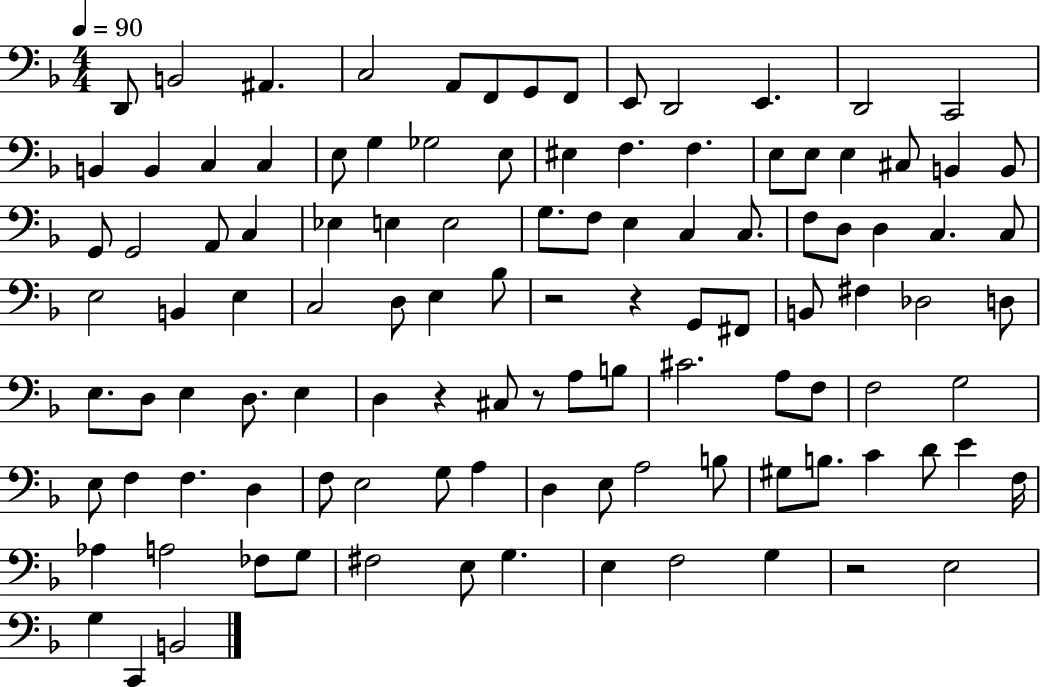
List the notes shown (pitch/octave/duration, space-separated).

D2/e B2/h A#2/q. C3/h A2/e F2/e G2/e F2/e E2/e D2/h E2/q. D2/h C2/h B2/q B2/q C3/q C3/q E3/e G3/q Gb3/h E3/e E#3/q F3/q. F3/q. E3/e E3/e E3/q C#3/e B2/q B2/e G2/e G2/h A2/e C3/q Eb3/q E3/q E3/h G3/e. F3/e E3/q C3/q C3/e. F3/e D3/e D3/q C3/q. C3/e E3/h B2/q E3/q C3/h D3/e E3/q Bb3/e R/h R/q G2/e F#2/e B2/e F#3/q Db3/h D3/e E3/e. D3/e E3/q D3/e. E3/q D3/q R/q C#3/e R/e A3/e B3/e C#4/h. A3/e F3/e F3/h G3/h E3/e F3/q F3/q. D3/q F3/e E3/h G3/e A3/q D3/q E3/e A3/h B3/e G#3/e B3/e. C4/q D4/e E4/q F3/s Ab3/q A3/h Fb3/e G3/e F#3/h E3/e G3/q. E3/q F3/h G3/q R/h E3/h G3/q C2/q B2/h